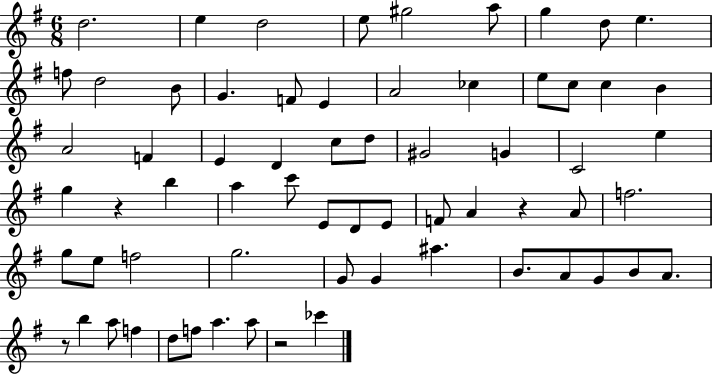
{
  \clef treble
  \numericTimeSignature
  \time 6/8
  \key g \major
  d''2. | e''4 d''2 | e''8 gis''2 a''8 | g''4 d''8 e''4. | \break f''8 d''2 b'8 | g'4. f'8 e'4 | a'2 ces''4 | e''8 c''8 c''4 b'4 | \break a'2 f'4 | e'4 d'4 c''8 d''8 | gis'2 g'4 | c'2 e''4 | \break g''4 r4 b''4 | a''4 c'''8 e'8 d'8 e'8 | f'8 a'4 r4 a'8 | f''2. | \break g''8 e''8 f''2 | g''2. | g'8 g'4 ais''4. | b'8. a'8 g'8 b'8 a'8. | \break r8 b''4 a''8 f''4 | d''8 f''8 a''4. a''8 | r2 ces'''4 | \bar "|."
}